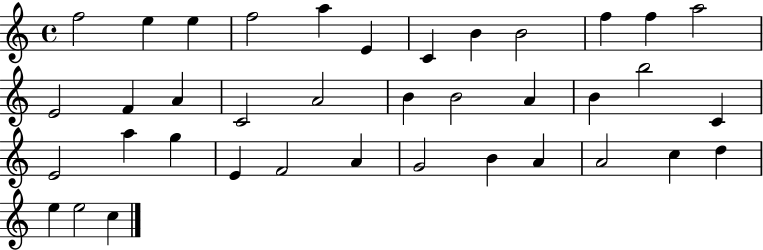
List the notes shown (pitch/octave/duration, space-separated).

F5/h E5/q E5/q F5/h A5/q E4/q C4/q B4/q B4/h F5/q F5/q A5/h E4/h F4/q A4/q C4/h A4/h B4/q B4/h A4/q B4/q B5/h C4/q E4/h A5/q G5/q E4/q F4/h A4/q G4/h B4/q A4/q A4/h C5/q D5/q E5/q E5/h C5/q